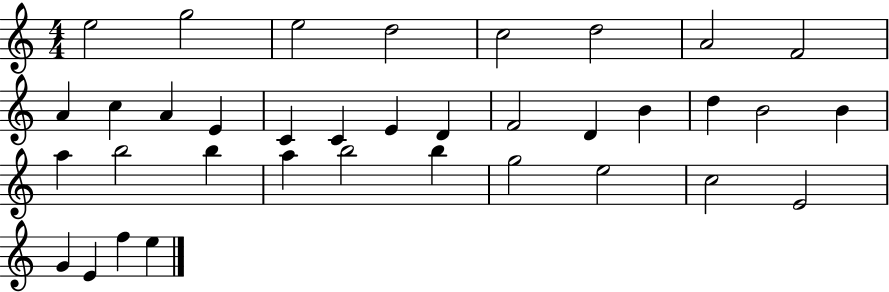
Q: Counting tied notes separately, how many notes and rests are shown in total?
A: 36